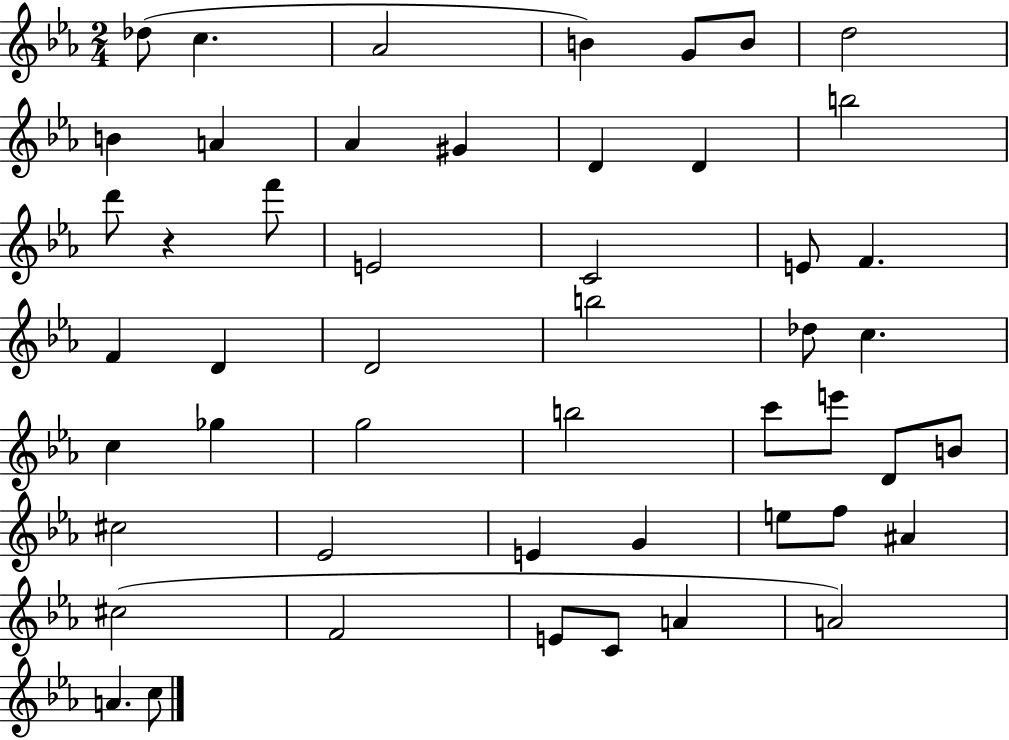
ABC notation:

X:1
T:
M:2/4
L:1/8
K:Eb
(_d c3 | A4 | =B2) G =B | d4 |
=B2 =A2 | A2 ^G2 | D2 D2 | =b4 |
d' z2 f' | =E4 | C4 | =E F3 |
F2 D2 | D4 | =b4 | _d c3 |
c2 _g2 | g4 | =b4 | c' =e' D =B |
^c4 | E4 | =E2 G2 | =e f ^A2 |
(^c4 | F4 | =E C =A2 | =A4) |
=A3 c |]